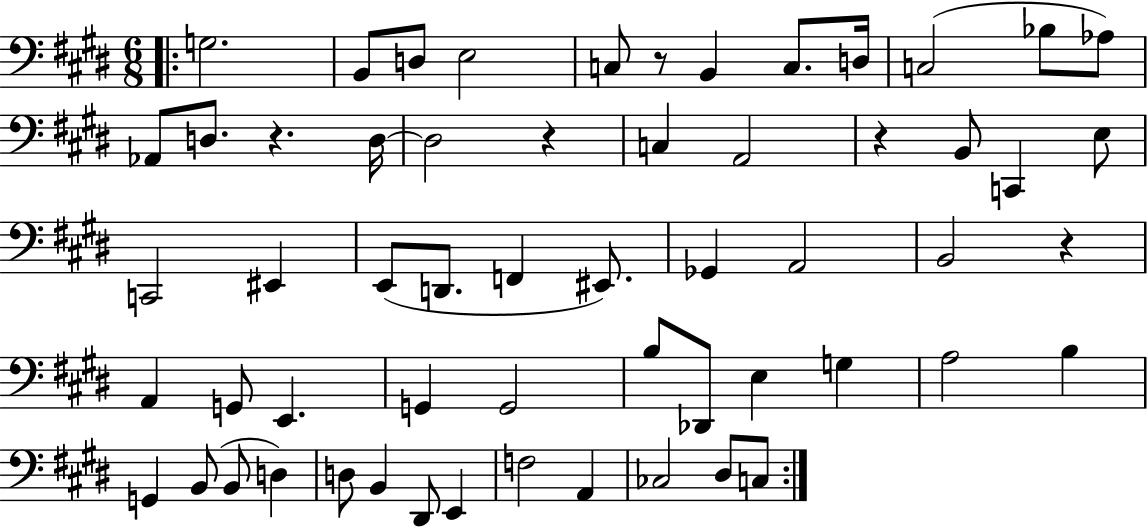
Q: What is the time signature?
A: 6/8